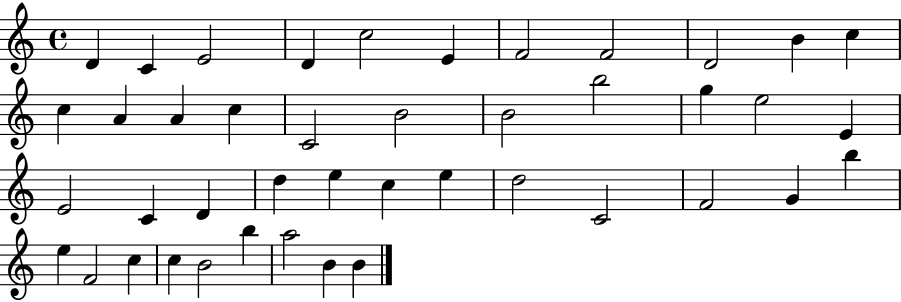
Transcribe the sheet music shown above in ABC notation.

X:1
T:
M:C
L:1/8
K:C
D2 C2 E4 | D2 c4 E2 | F4 F4 | D4 B2 c2 |
c2 A2 A2 c2 | C4 B4 | B4 b4 | g2 e4 E2 |
E4 C2 D2 | d2 e2 c2 e2 | d4 C4 | F4 G2 b2 |
e2 F4 c2 | c2 B4 b2 | a4 B2 B2 |]